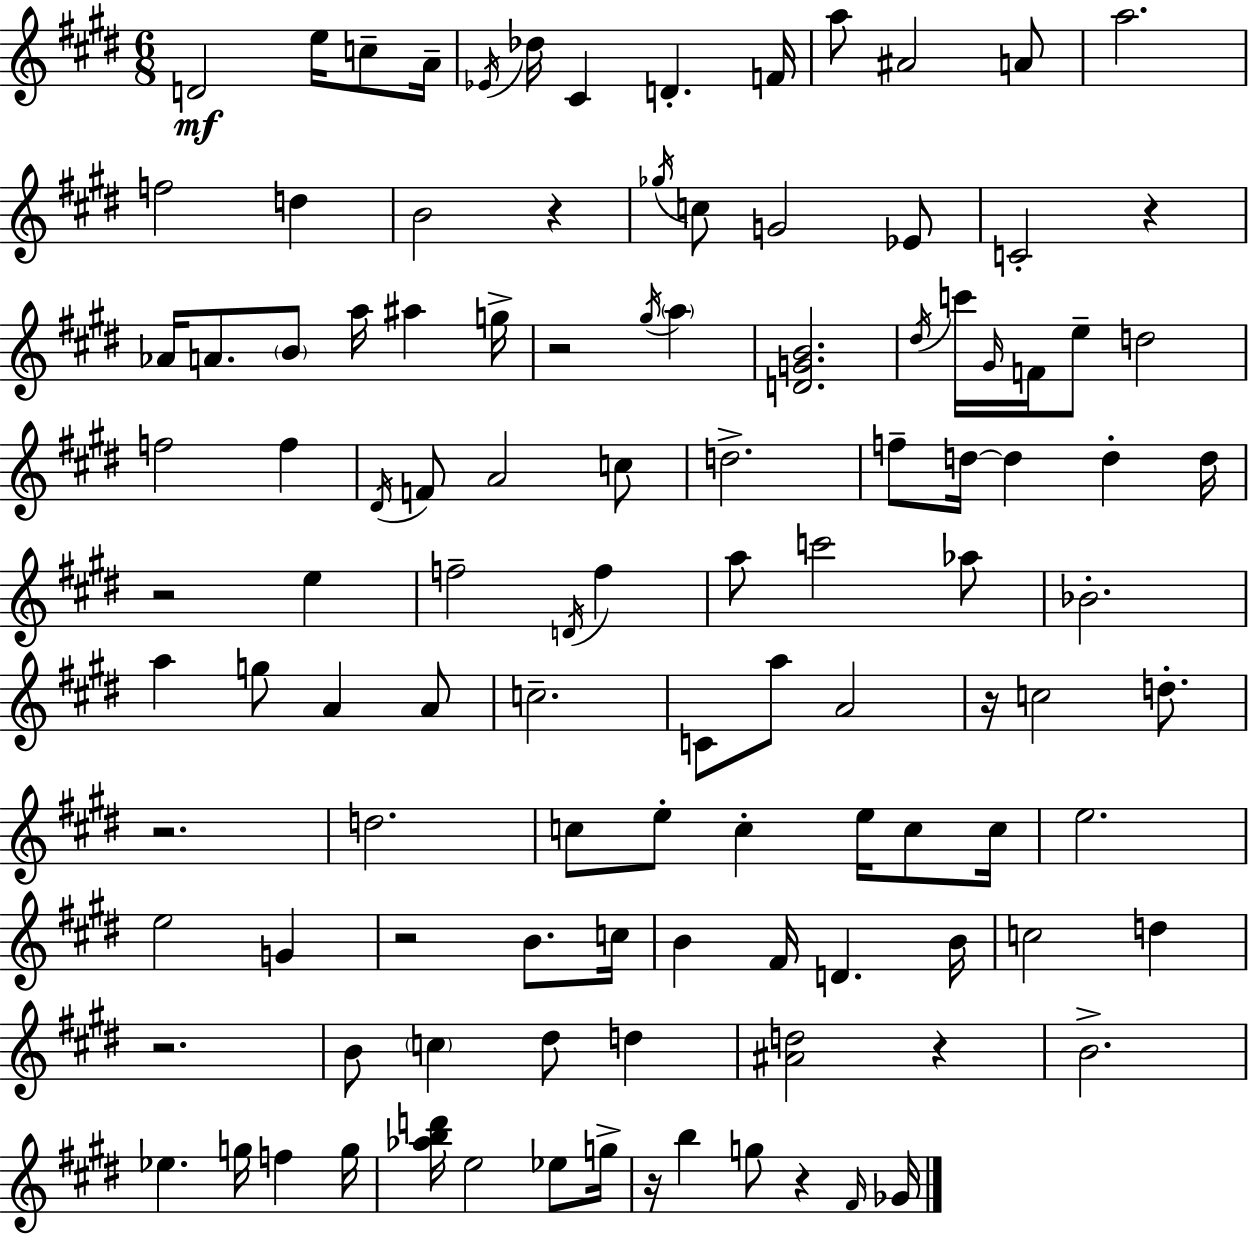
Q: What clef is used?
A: treble